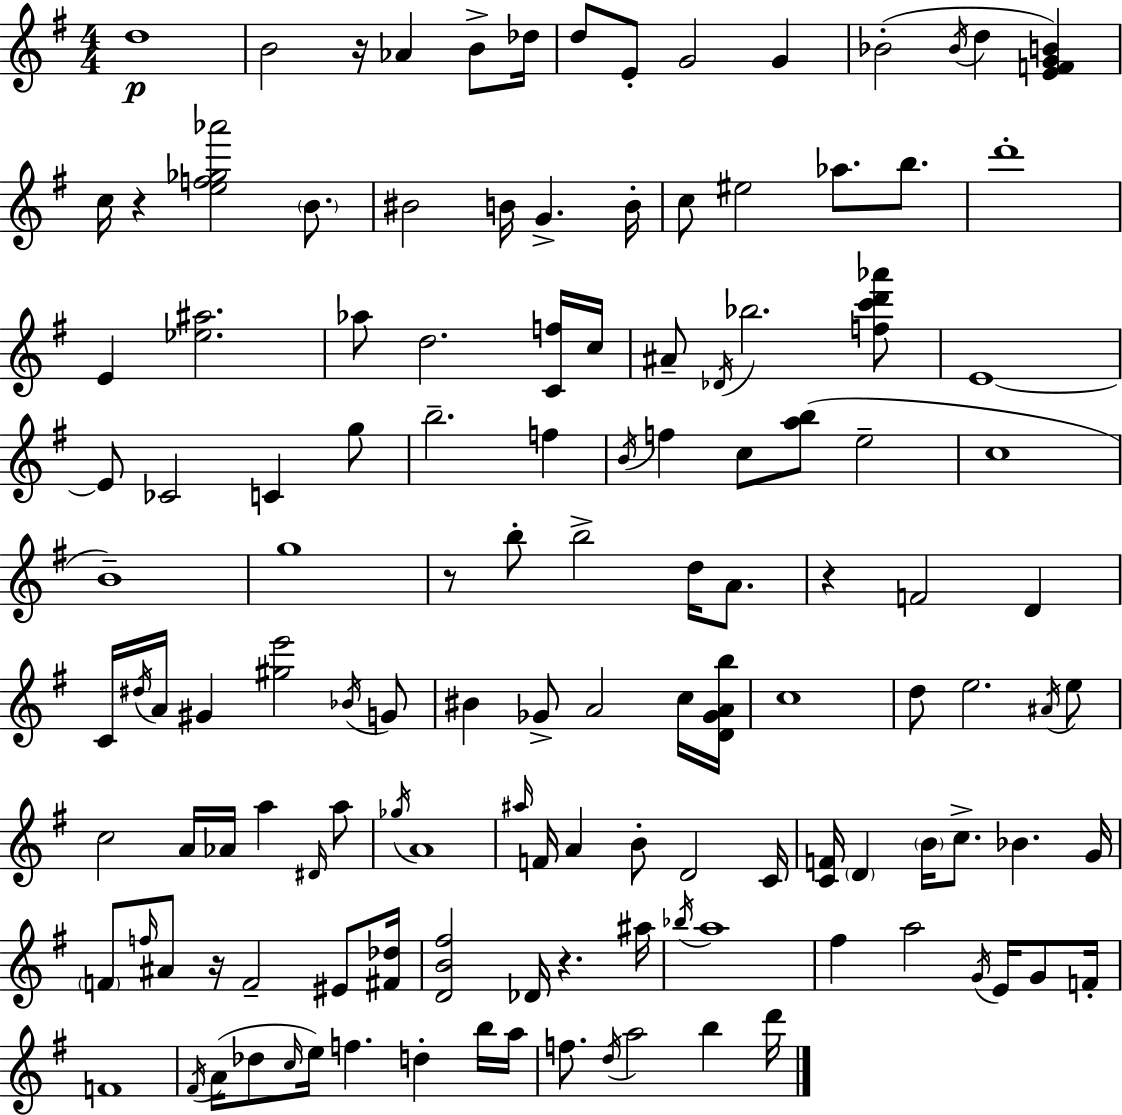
{
  \clef treble
  \numericTimeSignature
  \time 4/4
  \key e \minor
  d''1\p | b'2 r16 aes'4 b'8-> des''16 | d''8 e'8-. g'2 g'4 | bes'2-.( \acciaccatura { bes'16 } d''4 <e' f' g' b'>4) | \break c''16 r4 <e'' f'' ges'' aes'''>2 \parenthesize b'8. | bis'2 b'16 g'4.-> b'16-. | c''8 eis''2 aes''8. b''8. | d'''1-. | \break e'4 <ees'' ais''>2. | aes''8 d''2. <c' f''>16 c''16 | ais'8-- \acciaccatura { des'16 } bes''2. <f'' c''' d''' aes'''>8 | e'1~ | \break e'8 ces'2 c'4 g''8 | b''2.-- f''4 | \acciaccatura { b'16 } f''4 c''8 <a'' b''>8( e''2-- | c''1 | \break b'1--) | g''1 | r8 b''8-. b''2-> d''16 a'8. | r4 f'2 d'4 | \break c'16 \acciaccatura { dis''16 } a'16 gis'4 <gis'' e'''>2 \acciaccatura { bes'16 } g'8 | bis'4 ges'8-> a'2 c''16 <d' ges' a' b''>16 | c''1 | d''8 e''2. \acciaccatura { ais'16 } e''8 | \break c''2 a'16 aes'16 a''4 \grace { dis'16 } a''8 | \acciaccatura { ges''16 } a'1 | \grace { ais''16 } f'16 a'4 b'8-. d'2 c'16 | <c' f'>16 \parenthesize d'4 \parenthesize b'16 c''8.-> bes'4. g'16 | \break \parenthesize f'8 \grace { f''16 } ais'8 r16 f'2-- eis'8 <fis' des''>16 | <d' b' fis''>2 des'16 r4. ais''16 | \acciaccatura { bes''16 } a''1 | fis''4 a''2 \acciaccatura { g'16 } e'16 g'8 f'16-. | \break f'1 | \acciaccatura { fis'16 }( a'16 des''8 \grace { c''16 }) e''16 f''4. d''4-. b''16 a''16 | f''8. \acciaccatura { d''16 } a''2 b''4 d'''16 | \bar "|."
}